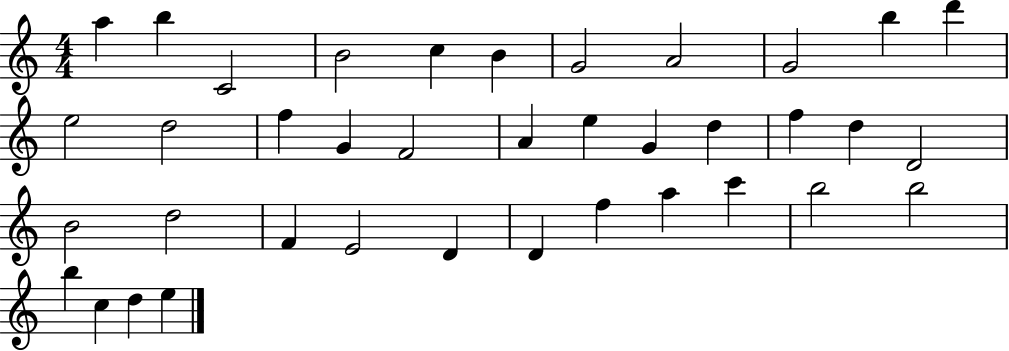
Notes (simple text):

A5/q B5/q C4/h B4/h C5/q B4/q G4/h A4/h G4/h B5/q D6/q E5/h D5/h F5/q G4/q F4/h A4/q E5/q G4/q D5/q F5/q D5/q D4/h B4/h D5/h F4/q E4/h D4/q D4/q F5/q A5/q C6/q B5/h B5/h B5/q C5/q D5/q E5/q